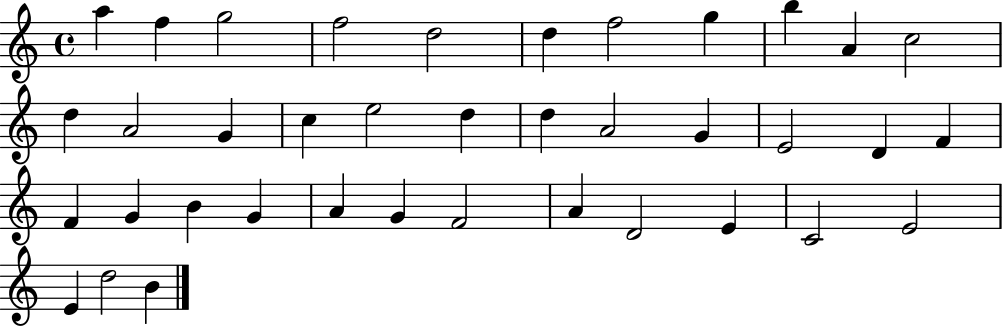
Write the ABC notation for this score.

X:1
T:
M:C
L:1/8
K:C
a2 f2 g4 | f4 d4 | d2 f4 g2 | b2 A2 c4 |
d2 A4 G2 | c2 e4 d2 | d2 A4 G2 | E4 D2 F2 |
F2 G2 B2 G2 | A2 G2 F4 | A2 D4 E2 | C4 E4 |
E2 d4 B2 |]